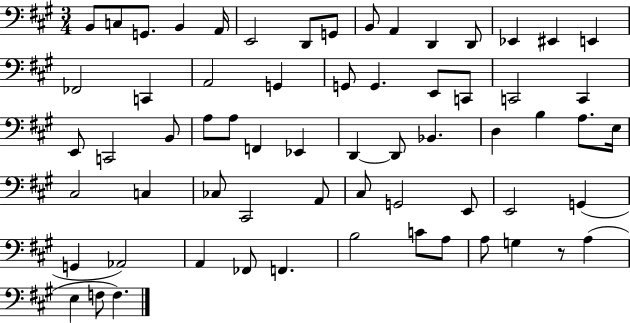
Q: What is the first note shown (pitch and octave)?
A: B2